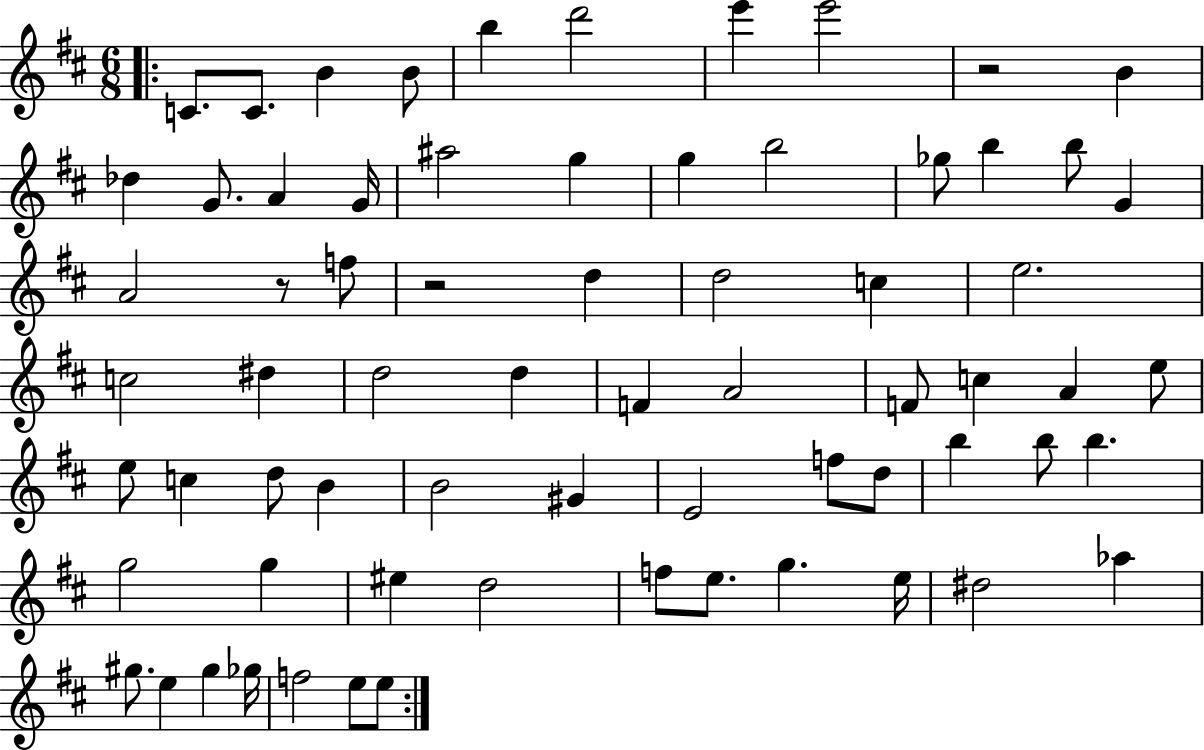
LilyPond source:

{
  \clef treble
  \numericTimeSignature
  \time 6/8
  \key d \major
  \repeat volta 2 { \bar ".|:" c'8. c'8. b'4 b'8 | b''4 d'''2 | e'''4 e'''2 | r2 b'4 | \break des''4 g'8. a'4 g'16 | ais''2 g''4 | g''4 b''2 | ges''8 b''4 b''8 g'4 | \break a'2 r8 f''8 | r2 d''4 | d''2 c''4 | e''2. | \break c''2 dis''4 | d''2 d''4 | f'4 a'2 | f'8 c''4 a'4 e''8 | \break e''8 c''4 d''8 b'4 | b'2 gis'4 | e'2 f''8 d''8 | b''4 b''8 b''4. | \break g''2 g''4 | eis''4 d''2 | f''8 e''8. g''4. e''16 | dis''2 aes''4 | \break gis''8. e''4 gis''4 ges''16 | f''2 e''8 e''8 | }
}